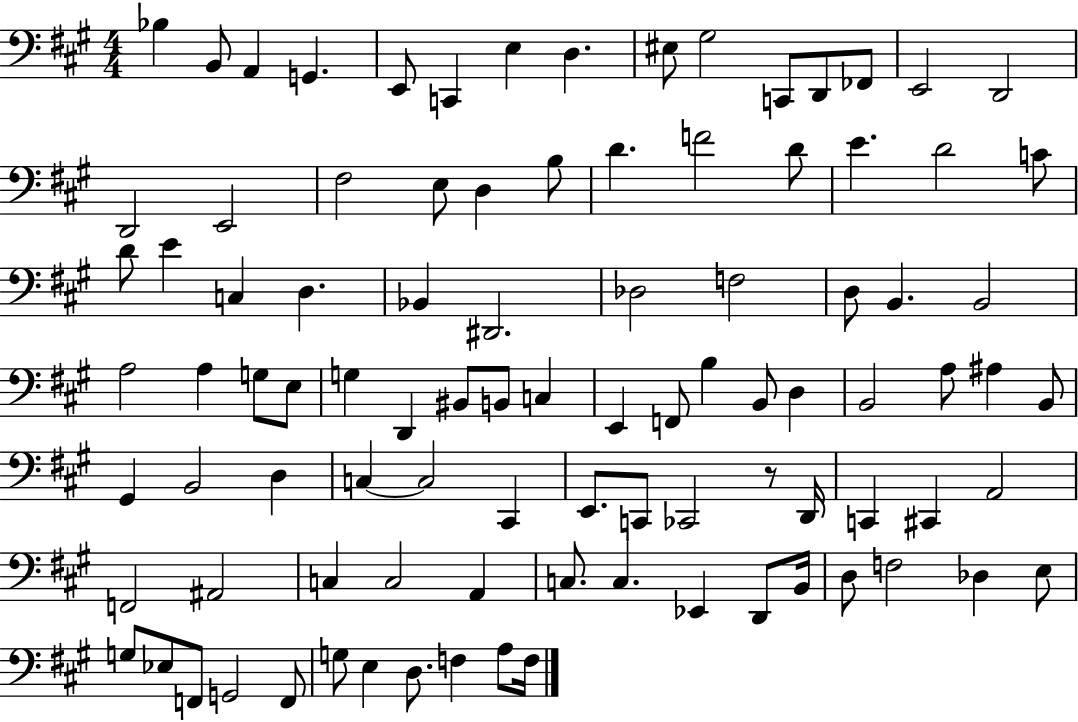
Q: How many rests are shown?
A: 1